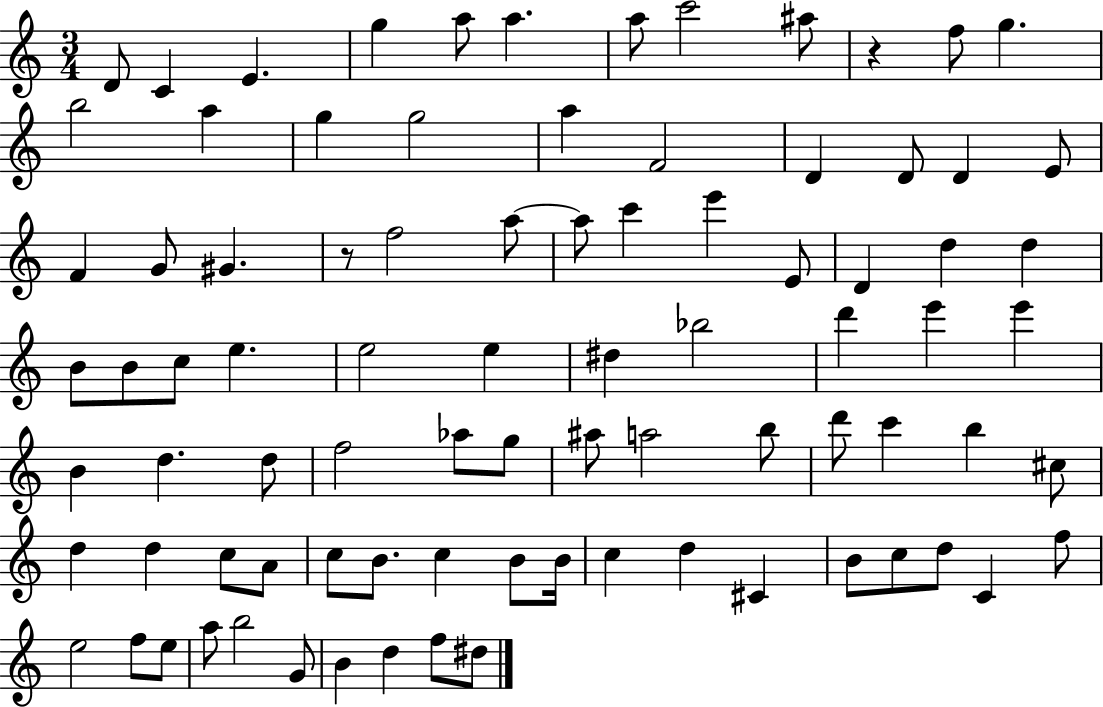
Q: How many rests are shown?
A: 2